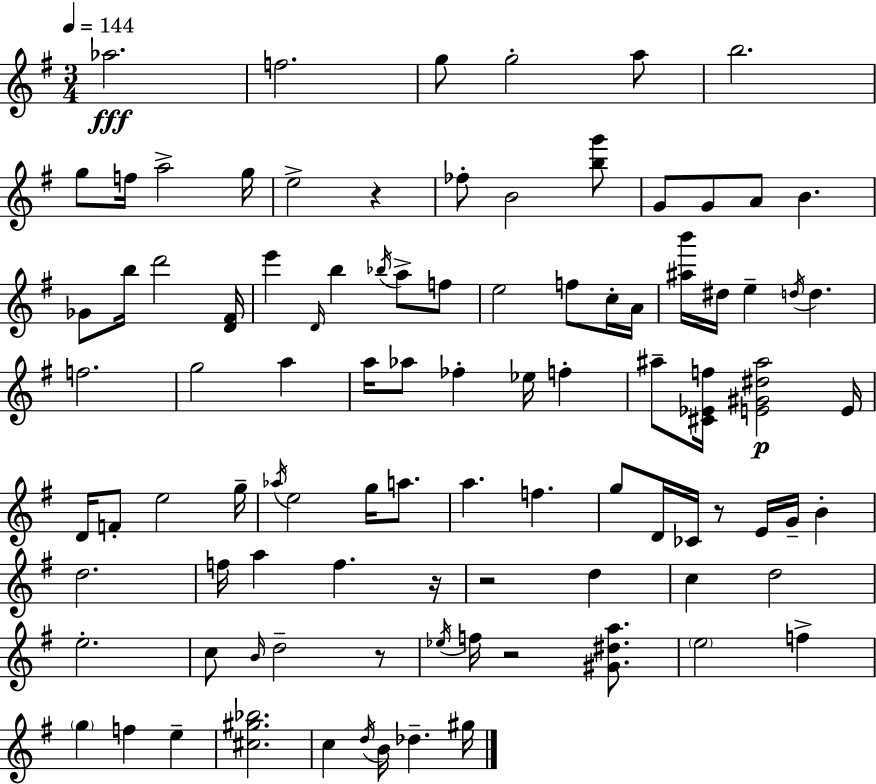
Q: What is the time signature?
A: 3/4